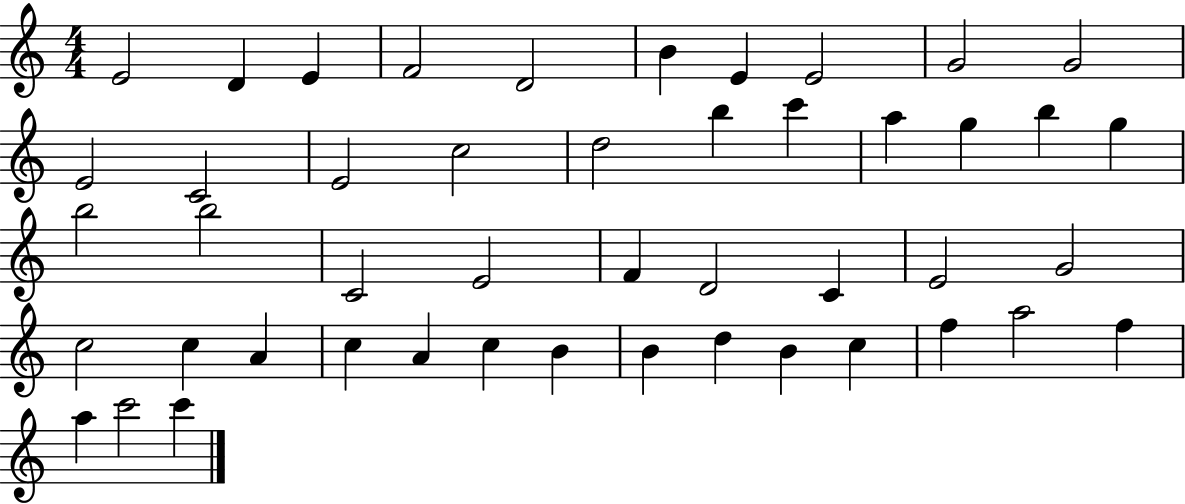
{
  \clef treble
  \numericTimeSignature
  \time 4/4
  \key c \major
  e'2 d'4 e'4 | f'2 d'2 | b'4 e'4 e'2 | g'2 g'2 | \break e'2 c'2 | e'2 c''2 | d''2 b''4 c'''4 | a''4 g''4 b''4 g''4 | \break b''2 b''2 | c'2 e'2 | f'4 d'2 c'4 | e'2 g'2 | \break c''2 c''4 a'4 | c''4 a'4 c''4 b'4 | b'4 d''4 b'4 c''4 | f''4 a''2 f''4 | \break a''4 c'''2 c'''4 | \bar "|."
}